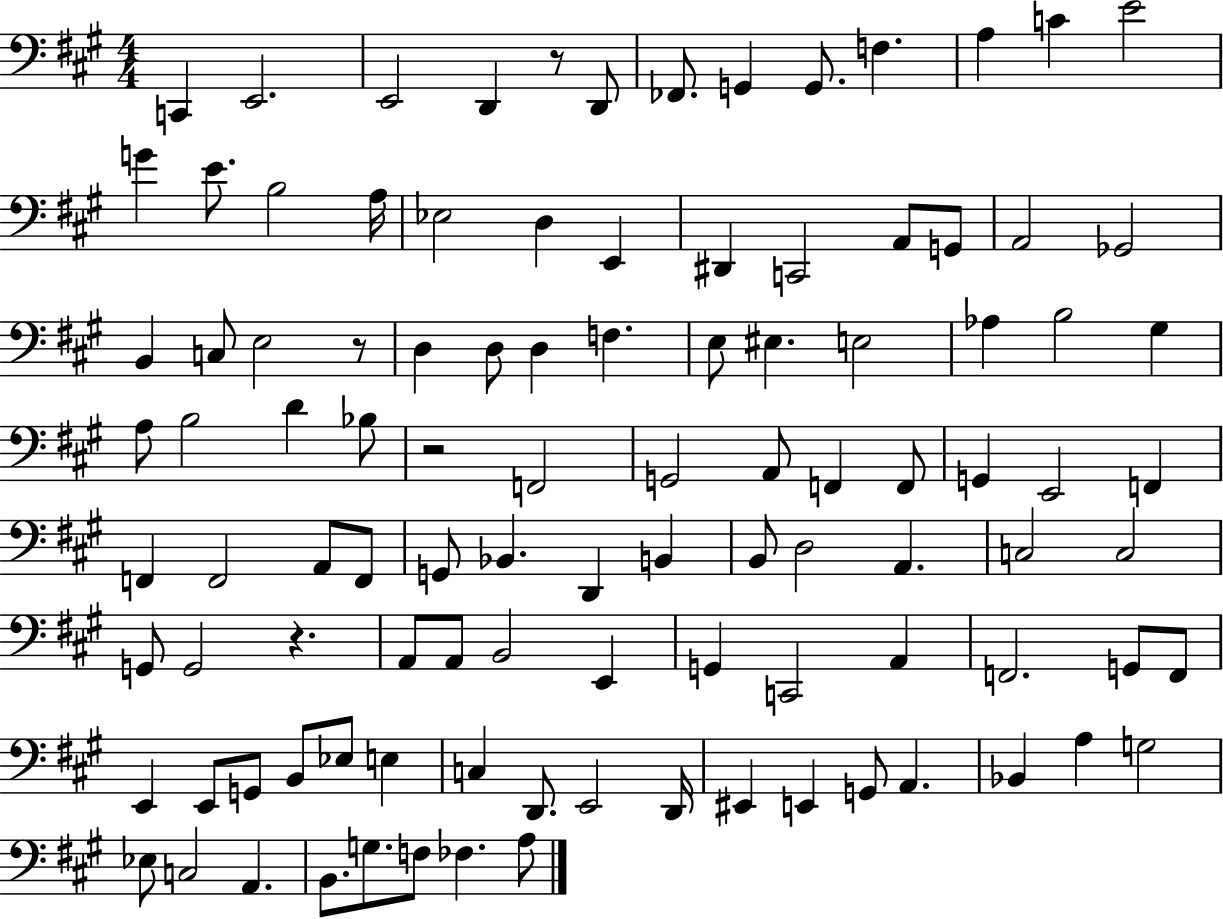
C2/q E2/h. E2/h D2/q R/e D2/e Fb2/e. G2/q G2/e. F3/q. A3/q C4/q E4/h G4/q E4/e. B3/h A3/s Eb3/h D3/q E2/q D#2/q C2/h A2/e G2/e A2/h Gb2/h B2/q C3/e E3/h R/e D3/q D3/e D3/q F3/q. E3/e E#3/q. E3/h Ab3/q B3/h G#3/q A3/e B3/h D4/q Bb3/e R/h F2/h G2/h A2/e F2/q F2/e G2/q E2/h F2/q F2/q F2/h A2/e F2/e G2/e Bb2/q. D2/q B2/q B2/e D3/h A2/q. C3/h C3/h G2/e G2/h R/q. A2/e A2/e B2/h E2/q G2/q C2/h A2/q F2/h. G2/e F2/e E2/q E2/e G2/e B2/e Eb3/e E3/q C3/q D2/e. E2/h D2/s E#2/q E2/q G2/e A2/q. Bb2/q A3/q G3/h Eb3/e C3/h A2/q. B2/e. G3/e. F3/e Fb3/q. A3/e